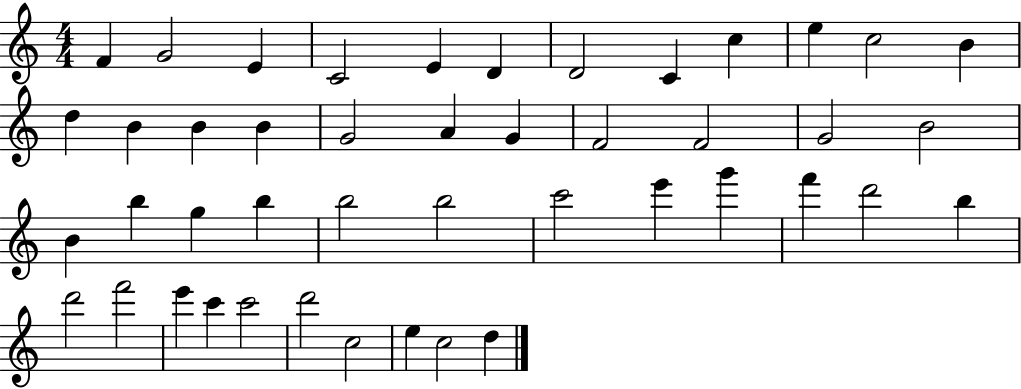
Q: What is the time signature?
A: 4/4